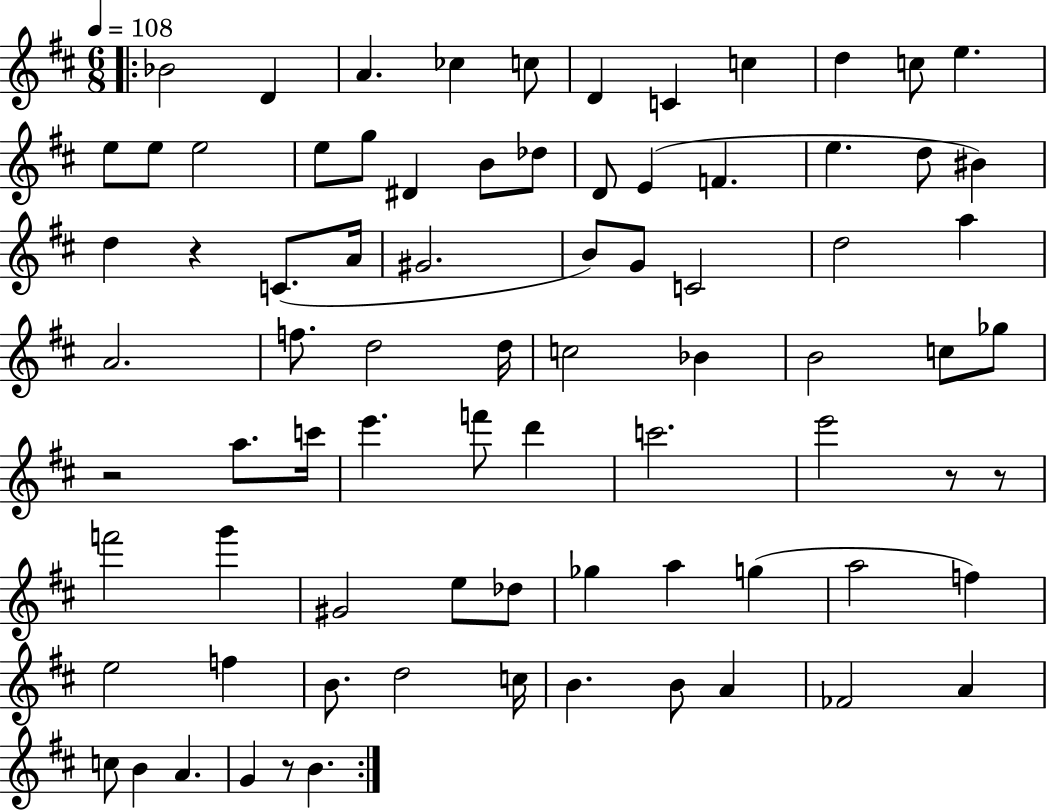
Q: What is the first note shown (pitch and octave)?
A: Bb4